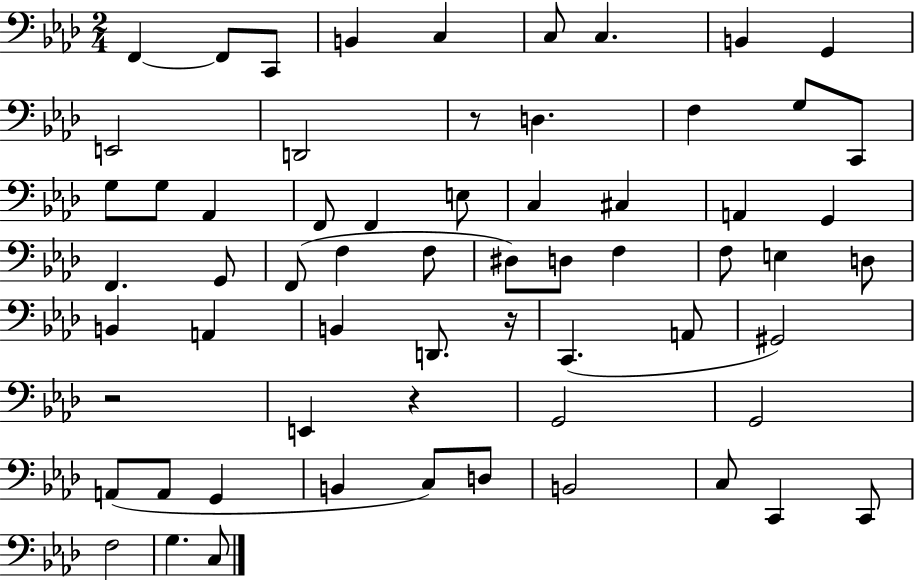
{
  \clef bass
  \numericTimeSignature
  \time 2/4
  \key aes \major
  f,4~ f,8 c,8 | b,4 c4 | c8 c4. | b,4 g,4 | \break e,2 | d,2 | r8 d4. | f4 g8 c,8 | \break g8 g8 aes,4 | f,8 f,4 e8 | c4 cis4 | a,4 g,4 | \break f,4. g,8 | f,8( f4 f8 | dis8) d8 f4 | f8 e4 d8 | \break b,4 a,4 | b,4 d,8. r16 | c,4.( a,8 | gis,2) | \break r2 | e,4 r4 | g,2 | g,2 | \break a,8( a,8 g,4 | b,4 c8) d8 | b,2 | c8 c,4 c,8 | \break f2 | g4. c8 | \bar "|."
}